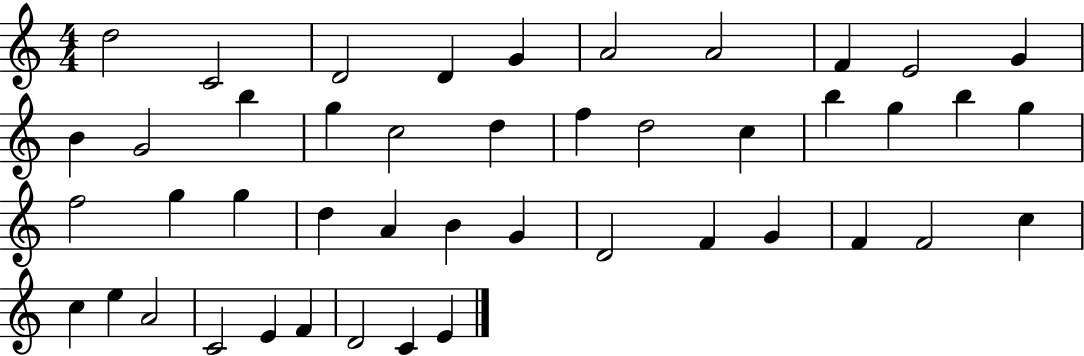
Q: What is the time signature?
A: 4/4